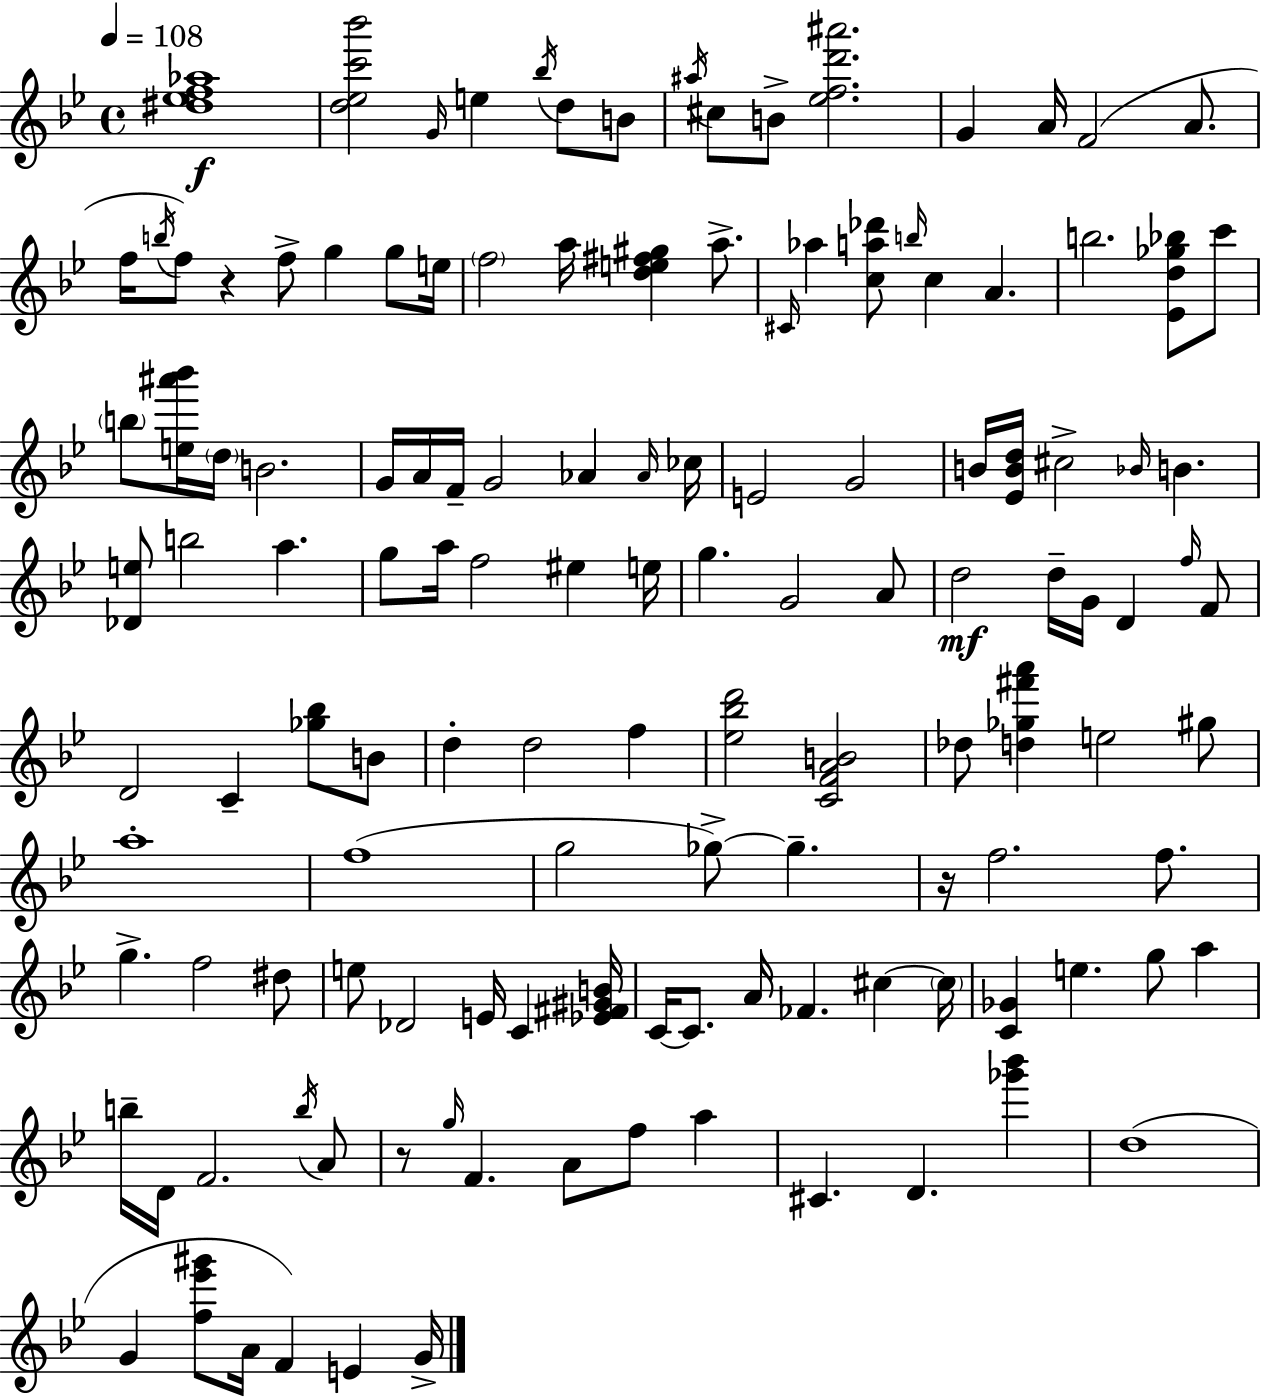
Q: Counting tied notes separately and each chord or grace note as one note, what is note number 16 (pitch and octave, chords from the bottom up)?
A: F5